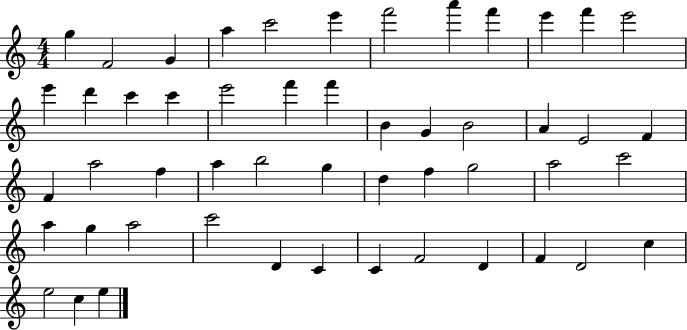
{
  \clef treble
  \numericTimeSignature
  \time 4/4
  \key c \major
  g''4 f'2 g'4 | a''4 c'''2 e'''4 | f'''2 a'''4 f'''4 | e'''4 f'''4 e'''2 | \break e'''4 d'''4 c'''4 c'''4 | e'''2 f'''4 f'''4 | b'4 g'4 b'2 | a'4 e'2 f'4 | \break f'4 a''2 f''4 | a''4 b''2 g''4 | d''4 f''4 g''2 | a''2 c'''2 | \break a''4 g''4 a''2 | c'''2 d'4 c'4 | c'4 f'2 d'4 | f'4 d'2 c''4 | \break e''2 c''4 e''4 | \bar "|."
}